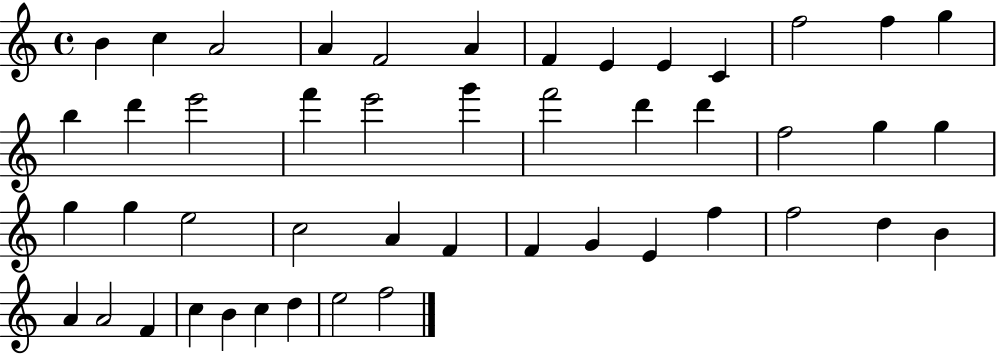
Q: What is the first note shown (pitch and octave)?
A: B4